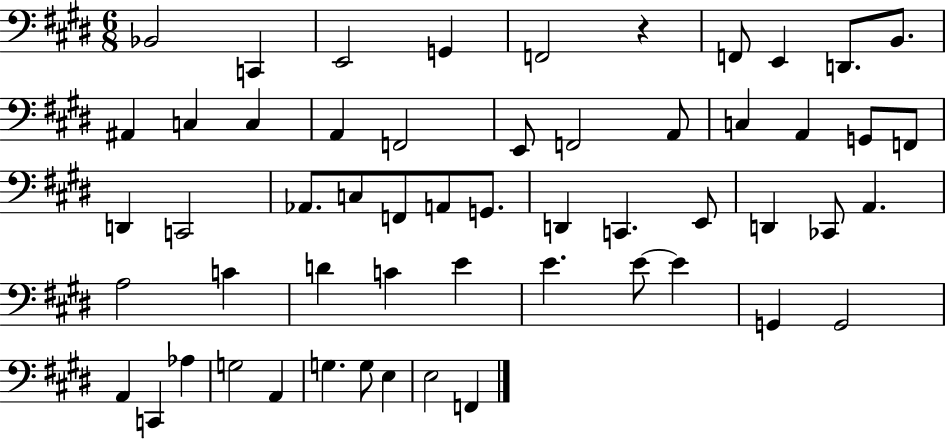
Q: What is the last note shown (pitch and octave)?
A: F2